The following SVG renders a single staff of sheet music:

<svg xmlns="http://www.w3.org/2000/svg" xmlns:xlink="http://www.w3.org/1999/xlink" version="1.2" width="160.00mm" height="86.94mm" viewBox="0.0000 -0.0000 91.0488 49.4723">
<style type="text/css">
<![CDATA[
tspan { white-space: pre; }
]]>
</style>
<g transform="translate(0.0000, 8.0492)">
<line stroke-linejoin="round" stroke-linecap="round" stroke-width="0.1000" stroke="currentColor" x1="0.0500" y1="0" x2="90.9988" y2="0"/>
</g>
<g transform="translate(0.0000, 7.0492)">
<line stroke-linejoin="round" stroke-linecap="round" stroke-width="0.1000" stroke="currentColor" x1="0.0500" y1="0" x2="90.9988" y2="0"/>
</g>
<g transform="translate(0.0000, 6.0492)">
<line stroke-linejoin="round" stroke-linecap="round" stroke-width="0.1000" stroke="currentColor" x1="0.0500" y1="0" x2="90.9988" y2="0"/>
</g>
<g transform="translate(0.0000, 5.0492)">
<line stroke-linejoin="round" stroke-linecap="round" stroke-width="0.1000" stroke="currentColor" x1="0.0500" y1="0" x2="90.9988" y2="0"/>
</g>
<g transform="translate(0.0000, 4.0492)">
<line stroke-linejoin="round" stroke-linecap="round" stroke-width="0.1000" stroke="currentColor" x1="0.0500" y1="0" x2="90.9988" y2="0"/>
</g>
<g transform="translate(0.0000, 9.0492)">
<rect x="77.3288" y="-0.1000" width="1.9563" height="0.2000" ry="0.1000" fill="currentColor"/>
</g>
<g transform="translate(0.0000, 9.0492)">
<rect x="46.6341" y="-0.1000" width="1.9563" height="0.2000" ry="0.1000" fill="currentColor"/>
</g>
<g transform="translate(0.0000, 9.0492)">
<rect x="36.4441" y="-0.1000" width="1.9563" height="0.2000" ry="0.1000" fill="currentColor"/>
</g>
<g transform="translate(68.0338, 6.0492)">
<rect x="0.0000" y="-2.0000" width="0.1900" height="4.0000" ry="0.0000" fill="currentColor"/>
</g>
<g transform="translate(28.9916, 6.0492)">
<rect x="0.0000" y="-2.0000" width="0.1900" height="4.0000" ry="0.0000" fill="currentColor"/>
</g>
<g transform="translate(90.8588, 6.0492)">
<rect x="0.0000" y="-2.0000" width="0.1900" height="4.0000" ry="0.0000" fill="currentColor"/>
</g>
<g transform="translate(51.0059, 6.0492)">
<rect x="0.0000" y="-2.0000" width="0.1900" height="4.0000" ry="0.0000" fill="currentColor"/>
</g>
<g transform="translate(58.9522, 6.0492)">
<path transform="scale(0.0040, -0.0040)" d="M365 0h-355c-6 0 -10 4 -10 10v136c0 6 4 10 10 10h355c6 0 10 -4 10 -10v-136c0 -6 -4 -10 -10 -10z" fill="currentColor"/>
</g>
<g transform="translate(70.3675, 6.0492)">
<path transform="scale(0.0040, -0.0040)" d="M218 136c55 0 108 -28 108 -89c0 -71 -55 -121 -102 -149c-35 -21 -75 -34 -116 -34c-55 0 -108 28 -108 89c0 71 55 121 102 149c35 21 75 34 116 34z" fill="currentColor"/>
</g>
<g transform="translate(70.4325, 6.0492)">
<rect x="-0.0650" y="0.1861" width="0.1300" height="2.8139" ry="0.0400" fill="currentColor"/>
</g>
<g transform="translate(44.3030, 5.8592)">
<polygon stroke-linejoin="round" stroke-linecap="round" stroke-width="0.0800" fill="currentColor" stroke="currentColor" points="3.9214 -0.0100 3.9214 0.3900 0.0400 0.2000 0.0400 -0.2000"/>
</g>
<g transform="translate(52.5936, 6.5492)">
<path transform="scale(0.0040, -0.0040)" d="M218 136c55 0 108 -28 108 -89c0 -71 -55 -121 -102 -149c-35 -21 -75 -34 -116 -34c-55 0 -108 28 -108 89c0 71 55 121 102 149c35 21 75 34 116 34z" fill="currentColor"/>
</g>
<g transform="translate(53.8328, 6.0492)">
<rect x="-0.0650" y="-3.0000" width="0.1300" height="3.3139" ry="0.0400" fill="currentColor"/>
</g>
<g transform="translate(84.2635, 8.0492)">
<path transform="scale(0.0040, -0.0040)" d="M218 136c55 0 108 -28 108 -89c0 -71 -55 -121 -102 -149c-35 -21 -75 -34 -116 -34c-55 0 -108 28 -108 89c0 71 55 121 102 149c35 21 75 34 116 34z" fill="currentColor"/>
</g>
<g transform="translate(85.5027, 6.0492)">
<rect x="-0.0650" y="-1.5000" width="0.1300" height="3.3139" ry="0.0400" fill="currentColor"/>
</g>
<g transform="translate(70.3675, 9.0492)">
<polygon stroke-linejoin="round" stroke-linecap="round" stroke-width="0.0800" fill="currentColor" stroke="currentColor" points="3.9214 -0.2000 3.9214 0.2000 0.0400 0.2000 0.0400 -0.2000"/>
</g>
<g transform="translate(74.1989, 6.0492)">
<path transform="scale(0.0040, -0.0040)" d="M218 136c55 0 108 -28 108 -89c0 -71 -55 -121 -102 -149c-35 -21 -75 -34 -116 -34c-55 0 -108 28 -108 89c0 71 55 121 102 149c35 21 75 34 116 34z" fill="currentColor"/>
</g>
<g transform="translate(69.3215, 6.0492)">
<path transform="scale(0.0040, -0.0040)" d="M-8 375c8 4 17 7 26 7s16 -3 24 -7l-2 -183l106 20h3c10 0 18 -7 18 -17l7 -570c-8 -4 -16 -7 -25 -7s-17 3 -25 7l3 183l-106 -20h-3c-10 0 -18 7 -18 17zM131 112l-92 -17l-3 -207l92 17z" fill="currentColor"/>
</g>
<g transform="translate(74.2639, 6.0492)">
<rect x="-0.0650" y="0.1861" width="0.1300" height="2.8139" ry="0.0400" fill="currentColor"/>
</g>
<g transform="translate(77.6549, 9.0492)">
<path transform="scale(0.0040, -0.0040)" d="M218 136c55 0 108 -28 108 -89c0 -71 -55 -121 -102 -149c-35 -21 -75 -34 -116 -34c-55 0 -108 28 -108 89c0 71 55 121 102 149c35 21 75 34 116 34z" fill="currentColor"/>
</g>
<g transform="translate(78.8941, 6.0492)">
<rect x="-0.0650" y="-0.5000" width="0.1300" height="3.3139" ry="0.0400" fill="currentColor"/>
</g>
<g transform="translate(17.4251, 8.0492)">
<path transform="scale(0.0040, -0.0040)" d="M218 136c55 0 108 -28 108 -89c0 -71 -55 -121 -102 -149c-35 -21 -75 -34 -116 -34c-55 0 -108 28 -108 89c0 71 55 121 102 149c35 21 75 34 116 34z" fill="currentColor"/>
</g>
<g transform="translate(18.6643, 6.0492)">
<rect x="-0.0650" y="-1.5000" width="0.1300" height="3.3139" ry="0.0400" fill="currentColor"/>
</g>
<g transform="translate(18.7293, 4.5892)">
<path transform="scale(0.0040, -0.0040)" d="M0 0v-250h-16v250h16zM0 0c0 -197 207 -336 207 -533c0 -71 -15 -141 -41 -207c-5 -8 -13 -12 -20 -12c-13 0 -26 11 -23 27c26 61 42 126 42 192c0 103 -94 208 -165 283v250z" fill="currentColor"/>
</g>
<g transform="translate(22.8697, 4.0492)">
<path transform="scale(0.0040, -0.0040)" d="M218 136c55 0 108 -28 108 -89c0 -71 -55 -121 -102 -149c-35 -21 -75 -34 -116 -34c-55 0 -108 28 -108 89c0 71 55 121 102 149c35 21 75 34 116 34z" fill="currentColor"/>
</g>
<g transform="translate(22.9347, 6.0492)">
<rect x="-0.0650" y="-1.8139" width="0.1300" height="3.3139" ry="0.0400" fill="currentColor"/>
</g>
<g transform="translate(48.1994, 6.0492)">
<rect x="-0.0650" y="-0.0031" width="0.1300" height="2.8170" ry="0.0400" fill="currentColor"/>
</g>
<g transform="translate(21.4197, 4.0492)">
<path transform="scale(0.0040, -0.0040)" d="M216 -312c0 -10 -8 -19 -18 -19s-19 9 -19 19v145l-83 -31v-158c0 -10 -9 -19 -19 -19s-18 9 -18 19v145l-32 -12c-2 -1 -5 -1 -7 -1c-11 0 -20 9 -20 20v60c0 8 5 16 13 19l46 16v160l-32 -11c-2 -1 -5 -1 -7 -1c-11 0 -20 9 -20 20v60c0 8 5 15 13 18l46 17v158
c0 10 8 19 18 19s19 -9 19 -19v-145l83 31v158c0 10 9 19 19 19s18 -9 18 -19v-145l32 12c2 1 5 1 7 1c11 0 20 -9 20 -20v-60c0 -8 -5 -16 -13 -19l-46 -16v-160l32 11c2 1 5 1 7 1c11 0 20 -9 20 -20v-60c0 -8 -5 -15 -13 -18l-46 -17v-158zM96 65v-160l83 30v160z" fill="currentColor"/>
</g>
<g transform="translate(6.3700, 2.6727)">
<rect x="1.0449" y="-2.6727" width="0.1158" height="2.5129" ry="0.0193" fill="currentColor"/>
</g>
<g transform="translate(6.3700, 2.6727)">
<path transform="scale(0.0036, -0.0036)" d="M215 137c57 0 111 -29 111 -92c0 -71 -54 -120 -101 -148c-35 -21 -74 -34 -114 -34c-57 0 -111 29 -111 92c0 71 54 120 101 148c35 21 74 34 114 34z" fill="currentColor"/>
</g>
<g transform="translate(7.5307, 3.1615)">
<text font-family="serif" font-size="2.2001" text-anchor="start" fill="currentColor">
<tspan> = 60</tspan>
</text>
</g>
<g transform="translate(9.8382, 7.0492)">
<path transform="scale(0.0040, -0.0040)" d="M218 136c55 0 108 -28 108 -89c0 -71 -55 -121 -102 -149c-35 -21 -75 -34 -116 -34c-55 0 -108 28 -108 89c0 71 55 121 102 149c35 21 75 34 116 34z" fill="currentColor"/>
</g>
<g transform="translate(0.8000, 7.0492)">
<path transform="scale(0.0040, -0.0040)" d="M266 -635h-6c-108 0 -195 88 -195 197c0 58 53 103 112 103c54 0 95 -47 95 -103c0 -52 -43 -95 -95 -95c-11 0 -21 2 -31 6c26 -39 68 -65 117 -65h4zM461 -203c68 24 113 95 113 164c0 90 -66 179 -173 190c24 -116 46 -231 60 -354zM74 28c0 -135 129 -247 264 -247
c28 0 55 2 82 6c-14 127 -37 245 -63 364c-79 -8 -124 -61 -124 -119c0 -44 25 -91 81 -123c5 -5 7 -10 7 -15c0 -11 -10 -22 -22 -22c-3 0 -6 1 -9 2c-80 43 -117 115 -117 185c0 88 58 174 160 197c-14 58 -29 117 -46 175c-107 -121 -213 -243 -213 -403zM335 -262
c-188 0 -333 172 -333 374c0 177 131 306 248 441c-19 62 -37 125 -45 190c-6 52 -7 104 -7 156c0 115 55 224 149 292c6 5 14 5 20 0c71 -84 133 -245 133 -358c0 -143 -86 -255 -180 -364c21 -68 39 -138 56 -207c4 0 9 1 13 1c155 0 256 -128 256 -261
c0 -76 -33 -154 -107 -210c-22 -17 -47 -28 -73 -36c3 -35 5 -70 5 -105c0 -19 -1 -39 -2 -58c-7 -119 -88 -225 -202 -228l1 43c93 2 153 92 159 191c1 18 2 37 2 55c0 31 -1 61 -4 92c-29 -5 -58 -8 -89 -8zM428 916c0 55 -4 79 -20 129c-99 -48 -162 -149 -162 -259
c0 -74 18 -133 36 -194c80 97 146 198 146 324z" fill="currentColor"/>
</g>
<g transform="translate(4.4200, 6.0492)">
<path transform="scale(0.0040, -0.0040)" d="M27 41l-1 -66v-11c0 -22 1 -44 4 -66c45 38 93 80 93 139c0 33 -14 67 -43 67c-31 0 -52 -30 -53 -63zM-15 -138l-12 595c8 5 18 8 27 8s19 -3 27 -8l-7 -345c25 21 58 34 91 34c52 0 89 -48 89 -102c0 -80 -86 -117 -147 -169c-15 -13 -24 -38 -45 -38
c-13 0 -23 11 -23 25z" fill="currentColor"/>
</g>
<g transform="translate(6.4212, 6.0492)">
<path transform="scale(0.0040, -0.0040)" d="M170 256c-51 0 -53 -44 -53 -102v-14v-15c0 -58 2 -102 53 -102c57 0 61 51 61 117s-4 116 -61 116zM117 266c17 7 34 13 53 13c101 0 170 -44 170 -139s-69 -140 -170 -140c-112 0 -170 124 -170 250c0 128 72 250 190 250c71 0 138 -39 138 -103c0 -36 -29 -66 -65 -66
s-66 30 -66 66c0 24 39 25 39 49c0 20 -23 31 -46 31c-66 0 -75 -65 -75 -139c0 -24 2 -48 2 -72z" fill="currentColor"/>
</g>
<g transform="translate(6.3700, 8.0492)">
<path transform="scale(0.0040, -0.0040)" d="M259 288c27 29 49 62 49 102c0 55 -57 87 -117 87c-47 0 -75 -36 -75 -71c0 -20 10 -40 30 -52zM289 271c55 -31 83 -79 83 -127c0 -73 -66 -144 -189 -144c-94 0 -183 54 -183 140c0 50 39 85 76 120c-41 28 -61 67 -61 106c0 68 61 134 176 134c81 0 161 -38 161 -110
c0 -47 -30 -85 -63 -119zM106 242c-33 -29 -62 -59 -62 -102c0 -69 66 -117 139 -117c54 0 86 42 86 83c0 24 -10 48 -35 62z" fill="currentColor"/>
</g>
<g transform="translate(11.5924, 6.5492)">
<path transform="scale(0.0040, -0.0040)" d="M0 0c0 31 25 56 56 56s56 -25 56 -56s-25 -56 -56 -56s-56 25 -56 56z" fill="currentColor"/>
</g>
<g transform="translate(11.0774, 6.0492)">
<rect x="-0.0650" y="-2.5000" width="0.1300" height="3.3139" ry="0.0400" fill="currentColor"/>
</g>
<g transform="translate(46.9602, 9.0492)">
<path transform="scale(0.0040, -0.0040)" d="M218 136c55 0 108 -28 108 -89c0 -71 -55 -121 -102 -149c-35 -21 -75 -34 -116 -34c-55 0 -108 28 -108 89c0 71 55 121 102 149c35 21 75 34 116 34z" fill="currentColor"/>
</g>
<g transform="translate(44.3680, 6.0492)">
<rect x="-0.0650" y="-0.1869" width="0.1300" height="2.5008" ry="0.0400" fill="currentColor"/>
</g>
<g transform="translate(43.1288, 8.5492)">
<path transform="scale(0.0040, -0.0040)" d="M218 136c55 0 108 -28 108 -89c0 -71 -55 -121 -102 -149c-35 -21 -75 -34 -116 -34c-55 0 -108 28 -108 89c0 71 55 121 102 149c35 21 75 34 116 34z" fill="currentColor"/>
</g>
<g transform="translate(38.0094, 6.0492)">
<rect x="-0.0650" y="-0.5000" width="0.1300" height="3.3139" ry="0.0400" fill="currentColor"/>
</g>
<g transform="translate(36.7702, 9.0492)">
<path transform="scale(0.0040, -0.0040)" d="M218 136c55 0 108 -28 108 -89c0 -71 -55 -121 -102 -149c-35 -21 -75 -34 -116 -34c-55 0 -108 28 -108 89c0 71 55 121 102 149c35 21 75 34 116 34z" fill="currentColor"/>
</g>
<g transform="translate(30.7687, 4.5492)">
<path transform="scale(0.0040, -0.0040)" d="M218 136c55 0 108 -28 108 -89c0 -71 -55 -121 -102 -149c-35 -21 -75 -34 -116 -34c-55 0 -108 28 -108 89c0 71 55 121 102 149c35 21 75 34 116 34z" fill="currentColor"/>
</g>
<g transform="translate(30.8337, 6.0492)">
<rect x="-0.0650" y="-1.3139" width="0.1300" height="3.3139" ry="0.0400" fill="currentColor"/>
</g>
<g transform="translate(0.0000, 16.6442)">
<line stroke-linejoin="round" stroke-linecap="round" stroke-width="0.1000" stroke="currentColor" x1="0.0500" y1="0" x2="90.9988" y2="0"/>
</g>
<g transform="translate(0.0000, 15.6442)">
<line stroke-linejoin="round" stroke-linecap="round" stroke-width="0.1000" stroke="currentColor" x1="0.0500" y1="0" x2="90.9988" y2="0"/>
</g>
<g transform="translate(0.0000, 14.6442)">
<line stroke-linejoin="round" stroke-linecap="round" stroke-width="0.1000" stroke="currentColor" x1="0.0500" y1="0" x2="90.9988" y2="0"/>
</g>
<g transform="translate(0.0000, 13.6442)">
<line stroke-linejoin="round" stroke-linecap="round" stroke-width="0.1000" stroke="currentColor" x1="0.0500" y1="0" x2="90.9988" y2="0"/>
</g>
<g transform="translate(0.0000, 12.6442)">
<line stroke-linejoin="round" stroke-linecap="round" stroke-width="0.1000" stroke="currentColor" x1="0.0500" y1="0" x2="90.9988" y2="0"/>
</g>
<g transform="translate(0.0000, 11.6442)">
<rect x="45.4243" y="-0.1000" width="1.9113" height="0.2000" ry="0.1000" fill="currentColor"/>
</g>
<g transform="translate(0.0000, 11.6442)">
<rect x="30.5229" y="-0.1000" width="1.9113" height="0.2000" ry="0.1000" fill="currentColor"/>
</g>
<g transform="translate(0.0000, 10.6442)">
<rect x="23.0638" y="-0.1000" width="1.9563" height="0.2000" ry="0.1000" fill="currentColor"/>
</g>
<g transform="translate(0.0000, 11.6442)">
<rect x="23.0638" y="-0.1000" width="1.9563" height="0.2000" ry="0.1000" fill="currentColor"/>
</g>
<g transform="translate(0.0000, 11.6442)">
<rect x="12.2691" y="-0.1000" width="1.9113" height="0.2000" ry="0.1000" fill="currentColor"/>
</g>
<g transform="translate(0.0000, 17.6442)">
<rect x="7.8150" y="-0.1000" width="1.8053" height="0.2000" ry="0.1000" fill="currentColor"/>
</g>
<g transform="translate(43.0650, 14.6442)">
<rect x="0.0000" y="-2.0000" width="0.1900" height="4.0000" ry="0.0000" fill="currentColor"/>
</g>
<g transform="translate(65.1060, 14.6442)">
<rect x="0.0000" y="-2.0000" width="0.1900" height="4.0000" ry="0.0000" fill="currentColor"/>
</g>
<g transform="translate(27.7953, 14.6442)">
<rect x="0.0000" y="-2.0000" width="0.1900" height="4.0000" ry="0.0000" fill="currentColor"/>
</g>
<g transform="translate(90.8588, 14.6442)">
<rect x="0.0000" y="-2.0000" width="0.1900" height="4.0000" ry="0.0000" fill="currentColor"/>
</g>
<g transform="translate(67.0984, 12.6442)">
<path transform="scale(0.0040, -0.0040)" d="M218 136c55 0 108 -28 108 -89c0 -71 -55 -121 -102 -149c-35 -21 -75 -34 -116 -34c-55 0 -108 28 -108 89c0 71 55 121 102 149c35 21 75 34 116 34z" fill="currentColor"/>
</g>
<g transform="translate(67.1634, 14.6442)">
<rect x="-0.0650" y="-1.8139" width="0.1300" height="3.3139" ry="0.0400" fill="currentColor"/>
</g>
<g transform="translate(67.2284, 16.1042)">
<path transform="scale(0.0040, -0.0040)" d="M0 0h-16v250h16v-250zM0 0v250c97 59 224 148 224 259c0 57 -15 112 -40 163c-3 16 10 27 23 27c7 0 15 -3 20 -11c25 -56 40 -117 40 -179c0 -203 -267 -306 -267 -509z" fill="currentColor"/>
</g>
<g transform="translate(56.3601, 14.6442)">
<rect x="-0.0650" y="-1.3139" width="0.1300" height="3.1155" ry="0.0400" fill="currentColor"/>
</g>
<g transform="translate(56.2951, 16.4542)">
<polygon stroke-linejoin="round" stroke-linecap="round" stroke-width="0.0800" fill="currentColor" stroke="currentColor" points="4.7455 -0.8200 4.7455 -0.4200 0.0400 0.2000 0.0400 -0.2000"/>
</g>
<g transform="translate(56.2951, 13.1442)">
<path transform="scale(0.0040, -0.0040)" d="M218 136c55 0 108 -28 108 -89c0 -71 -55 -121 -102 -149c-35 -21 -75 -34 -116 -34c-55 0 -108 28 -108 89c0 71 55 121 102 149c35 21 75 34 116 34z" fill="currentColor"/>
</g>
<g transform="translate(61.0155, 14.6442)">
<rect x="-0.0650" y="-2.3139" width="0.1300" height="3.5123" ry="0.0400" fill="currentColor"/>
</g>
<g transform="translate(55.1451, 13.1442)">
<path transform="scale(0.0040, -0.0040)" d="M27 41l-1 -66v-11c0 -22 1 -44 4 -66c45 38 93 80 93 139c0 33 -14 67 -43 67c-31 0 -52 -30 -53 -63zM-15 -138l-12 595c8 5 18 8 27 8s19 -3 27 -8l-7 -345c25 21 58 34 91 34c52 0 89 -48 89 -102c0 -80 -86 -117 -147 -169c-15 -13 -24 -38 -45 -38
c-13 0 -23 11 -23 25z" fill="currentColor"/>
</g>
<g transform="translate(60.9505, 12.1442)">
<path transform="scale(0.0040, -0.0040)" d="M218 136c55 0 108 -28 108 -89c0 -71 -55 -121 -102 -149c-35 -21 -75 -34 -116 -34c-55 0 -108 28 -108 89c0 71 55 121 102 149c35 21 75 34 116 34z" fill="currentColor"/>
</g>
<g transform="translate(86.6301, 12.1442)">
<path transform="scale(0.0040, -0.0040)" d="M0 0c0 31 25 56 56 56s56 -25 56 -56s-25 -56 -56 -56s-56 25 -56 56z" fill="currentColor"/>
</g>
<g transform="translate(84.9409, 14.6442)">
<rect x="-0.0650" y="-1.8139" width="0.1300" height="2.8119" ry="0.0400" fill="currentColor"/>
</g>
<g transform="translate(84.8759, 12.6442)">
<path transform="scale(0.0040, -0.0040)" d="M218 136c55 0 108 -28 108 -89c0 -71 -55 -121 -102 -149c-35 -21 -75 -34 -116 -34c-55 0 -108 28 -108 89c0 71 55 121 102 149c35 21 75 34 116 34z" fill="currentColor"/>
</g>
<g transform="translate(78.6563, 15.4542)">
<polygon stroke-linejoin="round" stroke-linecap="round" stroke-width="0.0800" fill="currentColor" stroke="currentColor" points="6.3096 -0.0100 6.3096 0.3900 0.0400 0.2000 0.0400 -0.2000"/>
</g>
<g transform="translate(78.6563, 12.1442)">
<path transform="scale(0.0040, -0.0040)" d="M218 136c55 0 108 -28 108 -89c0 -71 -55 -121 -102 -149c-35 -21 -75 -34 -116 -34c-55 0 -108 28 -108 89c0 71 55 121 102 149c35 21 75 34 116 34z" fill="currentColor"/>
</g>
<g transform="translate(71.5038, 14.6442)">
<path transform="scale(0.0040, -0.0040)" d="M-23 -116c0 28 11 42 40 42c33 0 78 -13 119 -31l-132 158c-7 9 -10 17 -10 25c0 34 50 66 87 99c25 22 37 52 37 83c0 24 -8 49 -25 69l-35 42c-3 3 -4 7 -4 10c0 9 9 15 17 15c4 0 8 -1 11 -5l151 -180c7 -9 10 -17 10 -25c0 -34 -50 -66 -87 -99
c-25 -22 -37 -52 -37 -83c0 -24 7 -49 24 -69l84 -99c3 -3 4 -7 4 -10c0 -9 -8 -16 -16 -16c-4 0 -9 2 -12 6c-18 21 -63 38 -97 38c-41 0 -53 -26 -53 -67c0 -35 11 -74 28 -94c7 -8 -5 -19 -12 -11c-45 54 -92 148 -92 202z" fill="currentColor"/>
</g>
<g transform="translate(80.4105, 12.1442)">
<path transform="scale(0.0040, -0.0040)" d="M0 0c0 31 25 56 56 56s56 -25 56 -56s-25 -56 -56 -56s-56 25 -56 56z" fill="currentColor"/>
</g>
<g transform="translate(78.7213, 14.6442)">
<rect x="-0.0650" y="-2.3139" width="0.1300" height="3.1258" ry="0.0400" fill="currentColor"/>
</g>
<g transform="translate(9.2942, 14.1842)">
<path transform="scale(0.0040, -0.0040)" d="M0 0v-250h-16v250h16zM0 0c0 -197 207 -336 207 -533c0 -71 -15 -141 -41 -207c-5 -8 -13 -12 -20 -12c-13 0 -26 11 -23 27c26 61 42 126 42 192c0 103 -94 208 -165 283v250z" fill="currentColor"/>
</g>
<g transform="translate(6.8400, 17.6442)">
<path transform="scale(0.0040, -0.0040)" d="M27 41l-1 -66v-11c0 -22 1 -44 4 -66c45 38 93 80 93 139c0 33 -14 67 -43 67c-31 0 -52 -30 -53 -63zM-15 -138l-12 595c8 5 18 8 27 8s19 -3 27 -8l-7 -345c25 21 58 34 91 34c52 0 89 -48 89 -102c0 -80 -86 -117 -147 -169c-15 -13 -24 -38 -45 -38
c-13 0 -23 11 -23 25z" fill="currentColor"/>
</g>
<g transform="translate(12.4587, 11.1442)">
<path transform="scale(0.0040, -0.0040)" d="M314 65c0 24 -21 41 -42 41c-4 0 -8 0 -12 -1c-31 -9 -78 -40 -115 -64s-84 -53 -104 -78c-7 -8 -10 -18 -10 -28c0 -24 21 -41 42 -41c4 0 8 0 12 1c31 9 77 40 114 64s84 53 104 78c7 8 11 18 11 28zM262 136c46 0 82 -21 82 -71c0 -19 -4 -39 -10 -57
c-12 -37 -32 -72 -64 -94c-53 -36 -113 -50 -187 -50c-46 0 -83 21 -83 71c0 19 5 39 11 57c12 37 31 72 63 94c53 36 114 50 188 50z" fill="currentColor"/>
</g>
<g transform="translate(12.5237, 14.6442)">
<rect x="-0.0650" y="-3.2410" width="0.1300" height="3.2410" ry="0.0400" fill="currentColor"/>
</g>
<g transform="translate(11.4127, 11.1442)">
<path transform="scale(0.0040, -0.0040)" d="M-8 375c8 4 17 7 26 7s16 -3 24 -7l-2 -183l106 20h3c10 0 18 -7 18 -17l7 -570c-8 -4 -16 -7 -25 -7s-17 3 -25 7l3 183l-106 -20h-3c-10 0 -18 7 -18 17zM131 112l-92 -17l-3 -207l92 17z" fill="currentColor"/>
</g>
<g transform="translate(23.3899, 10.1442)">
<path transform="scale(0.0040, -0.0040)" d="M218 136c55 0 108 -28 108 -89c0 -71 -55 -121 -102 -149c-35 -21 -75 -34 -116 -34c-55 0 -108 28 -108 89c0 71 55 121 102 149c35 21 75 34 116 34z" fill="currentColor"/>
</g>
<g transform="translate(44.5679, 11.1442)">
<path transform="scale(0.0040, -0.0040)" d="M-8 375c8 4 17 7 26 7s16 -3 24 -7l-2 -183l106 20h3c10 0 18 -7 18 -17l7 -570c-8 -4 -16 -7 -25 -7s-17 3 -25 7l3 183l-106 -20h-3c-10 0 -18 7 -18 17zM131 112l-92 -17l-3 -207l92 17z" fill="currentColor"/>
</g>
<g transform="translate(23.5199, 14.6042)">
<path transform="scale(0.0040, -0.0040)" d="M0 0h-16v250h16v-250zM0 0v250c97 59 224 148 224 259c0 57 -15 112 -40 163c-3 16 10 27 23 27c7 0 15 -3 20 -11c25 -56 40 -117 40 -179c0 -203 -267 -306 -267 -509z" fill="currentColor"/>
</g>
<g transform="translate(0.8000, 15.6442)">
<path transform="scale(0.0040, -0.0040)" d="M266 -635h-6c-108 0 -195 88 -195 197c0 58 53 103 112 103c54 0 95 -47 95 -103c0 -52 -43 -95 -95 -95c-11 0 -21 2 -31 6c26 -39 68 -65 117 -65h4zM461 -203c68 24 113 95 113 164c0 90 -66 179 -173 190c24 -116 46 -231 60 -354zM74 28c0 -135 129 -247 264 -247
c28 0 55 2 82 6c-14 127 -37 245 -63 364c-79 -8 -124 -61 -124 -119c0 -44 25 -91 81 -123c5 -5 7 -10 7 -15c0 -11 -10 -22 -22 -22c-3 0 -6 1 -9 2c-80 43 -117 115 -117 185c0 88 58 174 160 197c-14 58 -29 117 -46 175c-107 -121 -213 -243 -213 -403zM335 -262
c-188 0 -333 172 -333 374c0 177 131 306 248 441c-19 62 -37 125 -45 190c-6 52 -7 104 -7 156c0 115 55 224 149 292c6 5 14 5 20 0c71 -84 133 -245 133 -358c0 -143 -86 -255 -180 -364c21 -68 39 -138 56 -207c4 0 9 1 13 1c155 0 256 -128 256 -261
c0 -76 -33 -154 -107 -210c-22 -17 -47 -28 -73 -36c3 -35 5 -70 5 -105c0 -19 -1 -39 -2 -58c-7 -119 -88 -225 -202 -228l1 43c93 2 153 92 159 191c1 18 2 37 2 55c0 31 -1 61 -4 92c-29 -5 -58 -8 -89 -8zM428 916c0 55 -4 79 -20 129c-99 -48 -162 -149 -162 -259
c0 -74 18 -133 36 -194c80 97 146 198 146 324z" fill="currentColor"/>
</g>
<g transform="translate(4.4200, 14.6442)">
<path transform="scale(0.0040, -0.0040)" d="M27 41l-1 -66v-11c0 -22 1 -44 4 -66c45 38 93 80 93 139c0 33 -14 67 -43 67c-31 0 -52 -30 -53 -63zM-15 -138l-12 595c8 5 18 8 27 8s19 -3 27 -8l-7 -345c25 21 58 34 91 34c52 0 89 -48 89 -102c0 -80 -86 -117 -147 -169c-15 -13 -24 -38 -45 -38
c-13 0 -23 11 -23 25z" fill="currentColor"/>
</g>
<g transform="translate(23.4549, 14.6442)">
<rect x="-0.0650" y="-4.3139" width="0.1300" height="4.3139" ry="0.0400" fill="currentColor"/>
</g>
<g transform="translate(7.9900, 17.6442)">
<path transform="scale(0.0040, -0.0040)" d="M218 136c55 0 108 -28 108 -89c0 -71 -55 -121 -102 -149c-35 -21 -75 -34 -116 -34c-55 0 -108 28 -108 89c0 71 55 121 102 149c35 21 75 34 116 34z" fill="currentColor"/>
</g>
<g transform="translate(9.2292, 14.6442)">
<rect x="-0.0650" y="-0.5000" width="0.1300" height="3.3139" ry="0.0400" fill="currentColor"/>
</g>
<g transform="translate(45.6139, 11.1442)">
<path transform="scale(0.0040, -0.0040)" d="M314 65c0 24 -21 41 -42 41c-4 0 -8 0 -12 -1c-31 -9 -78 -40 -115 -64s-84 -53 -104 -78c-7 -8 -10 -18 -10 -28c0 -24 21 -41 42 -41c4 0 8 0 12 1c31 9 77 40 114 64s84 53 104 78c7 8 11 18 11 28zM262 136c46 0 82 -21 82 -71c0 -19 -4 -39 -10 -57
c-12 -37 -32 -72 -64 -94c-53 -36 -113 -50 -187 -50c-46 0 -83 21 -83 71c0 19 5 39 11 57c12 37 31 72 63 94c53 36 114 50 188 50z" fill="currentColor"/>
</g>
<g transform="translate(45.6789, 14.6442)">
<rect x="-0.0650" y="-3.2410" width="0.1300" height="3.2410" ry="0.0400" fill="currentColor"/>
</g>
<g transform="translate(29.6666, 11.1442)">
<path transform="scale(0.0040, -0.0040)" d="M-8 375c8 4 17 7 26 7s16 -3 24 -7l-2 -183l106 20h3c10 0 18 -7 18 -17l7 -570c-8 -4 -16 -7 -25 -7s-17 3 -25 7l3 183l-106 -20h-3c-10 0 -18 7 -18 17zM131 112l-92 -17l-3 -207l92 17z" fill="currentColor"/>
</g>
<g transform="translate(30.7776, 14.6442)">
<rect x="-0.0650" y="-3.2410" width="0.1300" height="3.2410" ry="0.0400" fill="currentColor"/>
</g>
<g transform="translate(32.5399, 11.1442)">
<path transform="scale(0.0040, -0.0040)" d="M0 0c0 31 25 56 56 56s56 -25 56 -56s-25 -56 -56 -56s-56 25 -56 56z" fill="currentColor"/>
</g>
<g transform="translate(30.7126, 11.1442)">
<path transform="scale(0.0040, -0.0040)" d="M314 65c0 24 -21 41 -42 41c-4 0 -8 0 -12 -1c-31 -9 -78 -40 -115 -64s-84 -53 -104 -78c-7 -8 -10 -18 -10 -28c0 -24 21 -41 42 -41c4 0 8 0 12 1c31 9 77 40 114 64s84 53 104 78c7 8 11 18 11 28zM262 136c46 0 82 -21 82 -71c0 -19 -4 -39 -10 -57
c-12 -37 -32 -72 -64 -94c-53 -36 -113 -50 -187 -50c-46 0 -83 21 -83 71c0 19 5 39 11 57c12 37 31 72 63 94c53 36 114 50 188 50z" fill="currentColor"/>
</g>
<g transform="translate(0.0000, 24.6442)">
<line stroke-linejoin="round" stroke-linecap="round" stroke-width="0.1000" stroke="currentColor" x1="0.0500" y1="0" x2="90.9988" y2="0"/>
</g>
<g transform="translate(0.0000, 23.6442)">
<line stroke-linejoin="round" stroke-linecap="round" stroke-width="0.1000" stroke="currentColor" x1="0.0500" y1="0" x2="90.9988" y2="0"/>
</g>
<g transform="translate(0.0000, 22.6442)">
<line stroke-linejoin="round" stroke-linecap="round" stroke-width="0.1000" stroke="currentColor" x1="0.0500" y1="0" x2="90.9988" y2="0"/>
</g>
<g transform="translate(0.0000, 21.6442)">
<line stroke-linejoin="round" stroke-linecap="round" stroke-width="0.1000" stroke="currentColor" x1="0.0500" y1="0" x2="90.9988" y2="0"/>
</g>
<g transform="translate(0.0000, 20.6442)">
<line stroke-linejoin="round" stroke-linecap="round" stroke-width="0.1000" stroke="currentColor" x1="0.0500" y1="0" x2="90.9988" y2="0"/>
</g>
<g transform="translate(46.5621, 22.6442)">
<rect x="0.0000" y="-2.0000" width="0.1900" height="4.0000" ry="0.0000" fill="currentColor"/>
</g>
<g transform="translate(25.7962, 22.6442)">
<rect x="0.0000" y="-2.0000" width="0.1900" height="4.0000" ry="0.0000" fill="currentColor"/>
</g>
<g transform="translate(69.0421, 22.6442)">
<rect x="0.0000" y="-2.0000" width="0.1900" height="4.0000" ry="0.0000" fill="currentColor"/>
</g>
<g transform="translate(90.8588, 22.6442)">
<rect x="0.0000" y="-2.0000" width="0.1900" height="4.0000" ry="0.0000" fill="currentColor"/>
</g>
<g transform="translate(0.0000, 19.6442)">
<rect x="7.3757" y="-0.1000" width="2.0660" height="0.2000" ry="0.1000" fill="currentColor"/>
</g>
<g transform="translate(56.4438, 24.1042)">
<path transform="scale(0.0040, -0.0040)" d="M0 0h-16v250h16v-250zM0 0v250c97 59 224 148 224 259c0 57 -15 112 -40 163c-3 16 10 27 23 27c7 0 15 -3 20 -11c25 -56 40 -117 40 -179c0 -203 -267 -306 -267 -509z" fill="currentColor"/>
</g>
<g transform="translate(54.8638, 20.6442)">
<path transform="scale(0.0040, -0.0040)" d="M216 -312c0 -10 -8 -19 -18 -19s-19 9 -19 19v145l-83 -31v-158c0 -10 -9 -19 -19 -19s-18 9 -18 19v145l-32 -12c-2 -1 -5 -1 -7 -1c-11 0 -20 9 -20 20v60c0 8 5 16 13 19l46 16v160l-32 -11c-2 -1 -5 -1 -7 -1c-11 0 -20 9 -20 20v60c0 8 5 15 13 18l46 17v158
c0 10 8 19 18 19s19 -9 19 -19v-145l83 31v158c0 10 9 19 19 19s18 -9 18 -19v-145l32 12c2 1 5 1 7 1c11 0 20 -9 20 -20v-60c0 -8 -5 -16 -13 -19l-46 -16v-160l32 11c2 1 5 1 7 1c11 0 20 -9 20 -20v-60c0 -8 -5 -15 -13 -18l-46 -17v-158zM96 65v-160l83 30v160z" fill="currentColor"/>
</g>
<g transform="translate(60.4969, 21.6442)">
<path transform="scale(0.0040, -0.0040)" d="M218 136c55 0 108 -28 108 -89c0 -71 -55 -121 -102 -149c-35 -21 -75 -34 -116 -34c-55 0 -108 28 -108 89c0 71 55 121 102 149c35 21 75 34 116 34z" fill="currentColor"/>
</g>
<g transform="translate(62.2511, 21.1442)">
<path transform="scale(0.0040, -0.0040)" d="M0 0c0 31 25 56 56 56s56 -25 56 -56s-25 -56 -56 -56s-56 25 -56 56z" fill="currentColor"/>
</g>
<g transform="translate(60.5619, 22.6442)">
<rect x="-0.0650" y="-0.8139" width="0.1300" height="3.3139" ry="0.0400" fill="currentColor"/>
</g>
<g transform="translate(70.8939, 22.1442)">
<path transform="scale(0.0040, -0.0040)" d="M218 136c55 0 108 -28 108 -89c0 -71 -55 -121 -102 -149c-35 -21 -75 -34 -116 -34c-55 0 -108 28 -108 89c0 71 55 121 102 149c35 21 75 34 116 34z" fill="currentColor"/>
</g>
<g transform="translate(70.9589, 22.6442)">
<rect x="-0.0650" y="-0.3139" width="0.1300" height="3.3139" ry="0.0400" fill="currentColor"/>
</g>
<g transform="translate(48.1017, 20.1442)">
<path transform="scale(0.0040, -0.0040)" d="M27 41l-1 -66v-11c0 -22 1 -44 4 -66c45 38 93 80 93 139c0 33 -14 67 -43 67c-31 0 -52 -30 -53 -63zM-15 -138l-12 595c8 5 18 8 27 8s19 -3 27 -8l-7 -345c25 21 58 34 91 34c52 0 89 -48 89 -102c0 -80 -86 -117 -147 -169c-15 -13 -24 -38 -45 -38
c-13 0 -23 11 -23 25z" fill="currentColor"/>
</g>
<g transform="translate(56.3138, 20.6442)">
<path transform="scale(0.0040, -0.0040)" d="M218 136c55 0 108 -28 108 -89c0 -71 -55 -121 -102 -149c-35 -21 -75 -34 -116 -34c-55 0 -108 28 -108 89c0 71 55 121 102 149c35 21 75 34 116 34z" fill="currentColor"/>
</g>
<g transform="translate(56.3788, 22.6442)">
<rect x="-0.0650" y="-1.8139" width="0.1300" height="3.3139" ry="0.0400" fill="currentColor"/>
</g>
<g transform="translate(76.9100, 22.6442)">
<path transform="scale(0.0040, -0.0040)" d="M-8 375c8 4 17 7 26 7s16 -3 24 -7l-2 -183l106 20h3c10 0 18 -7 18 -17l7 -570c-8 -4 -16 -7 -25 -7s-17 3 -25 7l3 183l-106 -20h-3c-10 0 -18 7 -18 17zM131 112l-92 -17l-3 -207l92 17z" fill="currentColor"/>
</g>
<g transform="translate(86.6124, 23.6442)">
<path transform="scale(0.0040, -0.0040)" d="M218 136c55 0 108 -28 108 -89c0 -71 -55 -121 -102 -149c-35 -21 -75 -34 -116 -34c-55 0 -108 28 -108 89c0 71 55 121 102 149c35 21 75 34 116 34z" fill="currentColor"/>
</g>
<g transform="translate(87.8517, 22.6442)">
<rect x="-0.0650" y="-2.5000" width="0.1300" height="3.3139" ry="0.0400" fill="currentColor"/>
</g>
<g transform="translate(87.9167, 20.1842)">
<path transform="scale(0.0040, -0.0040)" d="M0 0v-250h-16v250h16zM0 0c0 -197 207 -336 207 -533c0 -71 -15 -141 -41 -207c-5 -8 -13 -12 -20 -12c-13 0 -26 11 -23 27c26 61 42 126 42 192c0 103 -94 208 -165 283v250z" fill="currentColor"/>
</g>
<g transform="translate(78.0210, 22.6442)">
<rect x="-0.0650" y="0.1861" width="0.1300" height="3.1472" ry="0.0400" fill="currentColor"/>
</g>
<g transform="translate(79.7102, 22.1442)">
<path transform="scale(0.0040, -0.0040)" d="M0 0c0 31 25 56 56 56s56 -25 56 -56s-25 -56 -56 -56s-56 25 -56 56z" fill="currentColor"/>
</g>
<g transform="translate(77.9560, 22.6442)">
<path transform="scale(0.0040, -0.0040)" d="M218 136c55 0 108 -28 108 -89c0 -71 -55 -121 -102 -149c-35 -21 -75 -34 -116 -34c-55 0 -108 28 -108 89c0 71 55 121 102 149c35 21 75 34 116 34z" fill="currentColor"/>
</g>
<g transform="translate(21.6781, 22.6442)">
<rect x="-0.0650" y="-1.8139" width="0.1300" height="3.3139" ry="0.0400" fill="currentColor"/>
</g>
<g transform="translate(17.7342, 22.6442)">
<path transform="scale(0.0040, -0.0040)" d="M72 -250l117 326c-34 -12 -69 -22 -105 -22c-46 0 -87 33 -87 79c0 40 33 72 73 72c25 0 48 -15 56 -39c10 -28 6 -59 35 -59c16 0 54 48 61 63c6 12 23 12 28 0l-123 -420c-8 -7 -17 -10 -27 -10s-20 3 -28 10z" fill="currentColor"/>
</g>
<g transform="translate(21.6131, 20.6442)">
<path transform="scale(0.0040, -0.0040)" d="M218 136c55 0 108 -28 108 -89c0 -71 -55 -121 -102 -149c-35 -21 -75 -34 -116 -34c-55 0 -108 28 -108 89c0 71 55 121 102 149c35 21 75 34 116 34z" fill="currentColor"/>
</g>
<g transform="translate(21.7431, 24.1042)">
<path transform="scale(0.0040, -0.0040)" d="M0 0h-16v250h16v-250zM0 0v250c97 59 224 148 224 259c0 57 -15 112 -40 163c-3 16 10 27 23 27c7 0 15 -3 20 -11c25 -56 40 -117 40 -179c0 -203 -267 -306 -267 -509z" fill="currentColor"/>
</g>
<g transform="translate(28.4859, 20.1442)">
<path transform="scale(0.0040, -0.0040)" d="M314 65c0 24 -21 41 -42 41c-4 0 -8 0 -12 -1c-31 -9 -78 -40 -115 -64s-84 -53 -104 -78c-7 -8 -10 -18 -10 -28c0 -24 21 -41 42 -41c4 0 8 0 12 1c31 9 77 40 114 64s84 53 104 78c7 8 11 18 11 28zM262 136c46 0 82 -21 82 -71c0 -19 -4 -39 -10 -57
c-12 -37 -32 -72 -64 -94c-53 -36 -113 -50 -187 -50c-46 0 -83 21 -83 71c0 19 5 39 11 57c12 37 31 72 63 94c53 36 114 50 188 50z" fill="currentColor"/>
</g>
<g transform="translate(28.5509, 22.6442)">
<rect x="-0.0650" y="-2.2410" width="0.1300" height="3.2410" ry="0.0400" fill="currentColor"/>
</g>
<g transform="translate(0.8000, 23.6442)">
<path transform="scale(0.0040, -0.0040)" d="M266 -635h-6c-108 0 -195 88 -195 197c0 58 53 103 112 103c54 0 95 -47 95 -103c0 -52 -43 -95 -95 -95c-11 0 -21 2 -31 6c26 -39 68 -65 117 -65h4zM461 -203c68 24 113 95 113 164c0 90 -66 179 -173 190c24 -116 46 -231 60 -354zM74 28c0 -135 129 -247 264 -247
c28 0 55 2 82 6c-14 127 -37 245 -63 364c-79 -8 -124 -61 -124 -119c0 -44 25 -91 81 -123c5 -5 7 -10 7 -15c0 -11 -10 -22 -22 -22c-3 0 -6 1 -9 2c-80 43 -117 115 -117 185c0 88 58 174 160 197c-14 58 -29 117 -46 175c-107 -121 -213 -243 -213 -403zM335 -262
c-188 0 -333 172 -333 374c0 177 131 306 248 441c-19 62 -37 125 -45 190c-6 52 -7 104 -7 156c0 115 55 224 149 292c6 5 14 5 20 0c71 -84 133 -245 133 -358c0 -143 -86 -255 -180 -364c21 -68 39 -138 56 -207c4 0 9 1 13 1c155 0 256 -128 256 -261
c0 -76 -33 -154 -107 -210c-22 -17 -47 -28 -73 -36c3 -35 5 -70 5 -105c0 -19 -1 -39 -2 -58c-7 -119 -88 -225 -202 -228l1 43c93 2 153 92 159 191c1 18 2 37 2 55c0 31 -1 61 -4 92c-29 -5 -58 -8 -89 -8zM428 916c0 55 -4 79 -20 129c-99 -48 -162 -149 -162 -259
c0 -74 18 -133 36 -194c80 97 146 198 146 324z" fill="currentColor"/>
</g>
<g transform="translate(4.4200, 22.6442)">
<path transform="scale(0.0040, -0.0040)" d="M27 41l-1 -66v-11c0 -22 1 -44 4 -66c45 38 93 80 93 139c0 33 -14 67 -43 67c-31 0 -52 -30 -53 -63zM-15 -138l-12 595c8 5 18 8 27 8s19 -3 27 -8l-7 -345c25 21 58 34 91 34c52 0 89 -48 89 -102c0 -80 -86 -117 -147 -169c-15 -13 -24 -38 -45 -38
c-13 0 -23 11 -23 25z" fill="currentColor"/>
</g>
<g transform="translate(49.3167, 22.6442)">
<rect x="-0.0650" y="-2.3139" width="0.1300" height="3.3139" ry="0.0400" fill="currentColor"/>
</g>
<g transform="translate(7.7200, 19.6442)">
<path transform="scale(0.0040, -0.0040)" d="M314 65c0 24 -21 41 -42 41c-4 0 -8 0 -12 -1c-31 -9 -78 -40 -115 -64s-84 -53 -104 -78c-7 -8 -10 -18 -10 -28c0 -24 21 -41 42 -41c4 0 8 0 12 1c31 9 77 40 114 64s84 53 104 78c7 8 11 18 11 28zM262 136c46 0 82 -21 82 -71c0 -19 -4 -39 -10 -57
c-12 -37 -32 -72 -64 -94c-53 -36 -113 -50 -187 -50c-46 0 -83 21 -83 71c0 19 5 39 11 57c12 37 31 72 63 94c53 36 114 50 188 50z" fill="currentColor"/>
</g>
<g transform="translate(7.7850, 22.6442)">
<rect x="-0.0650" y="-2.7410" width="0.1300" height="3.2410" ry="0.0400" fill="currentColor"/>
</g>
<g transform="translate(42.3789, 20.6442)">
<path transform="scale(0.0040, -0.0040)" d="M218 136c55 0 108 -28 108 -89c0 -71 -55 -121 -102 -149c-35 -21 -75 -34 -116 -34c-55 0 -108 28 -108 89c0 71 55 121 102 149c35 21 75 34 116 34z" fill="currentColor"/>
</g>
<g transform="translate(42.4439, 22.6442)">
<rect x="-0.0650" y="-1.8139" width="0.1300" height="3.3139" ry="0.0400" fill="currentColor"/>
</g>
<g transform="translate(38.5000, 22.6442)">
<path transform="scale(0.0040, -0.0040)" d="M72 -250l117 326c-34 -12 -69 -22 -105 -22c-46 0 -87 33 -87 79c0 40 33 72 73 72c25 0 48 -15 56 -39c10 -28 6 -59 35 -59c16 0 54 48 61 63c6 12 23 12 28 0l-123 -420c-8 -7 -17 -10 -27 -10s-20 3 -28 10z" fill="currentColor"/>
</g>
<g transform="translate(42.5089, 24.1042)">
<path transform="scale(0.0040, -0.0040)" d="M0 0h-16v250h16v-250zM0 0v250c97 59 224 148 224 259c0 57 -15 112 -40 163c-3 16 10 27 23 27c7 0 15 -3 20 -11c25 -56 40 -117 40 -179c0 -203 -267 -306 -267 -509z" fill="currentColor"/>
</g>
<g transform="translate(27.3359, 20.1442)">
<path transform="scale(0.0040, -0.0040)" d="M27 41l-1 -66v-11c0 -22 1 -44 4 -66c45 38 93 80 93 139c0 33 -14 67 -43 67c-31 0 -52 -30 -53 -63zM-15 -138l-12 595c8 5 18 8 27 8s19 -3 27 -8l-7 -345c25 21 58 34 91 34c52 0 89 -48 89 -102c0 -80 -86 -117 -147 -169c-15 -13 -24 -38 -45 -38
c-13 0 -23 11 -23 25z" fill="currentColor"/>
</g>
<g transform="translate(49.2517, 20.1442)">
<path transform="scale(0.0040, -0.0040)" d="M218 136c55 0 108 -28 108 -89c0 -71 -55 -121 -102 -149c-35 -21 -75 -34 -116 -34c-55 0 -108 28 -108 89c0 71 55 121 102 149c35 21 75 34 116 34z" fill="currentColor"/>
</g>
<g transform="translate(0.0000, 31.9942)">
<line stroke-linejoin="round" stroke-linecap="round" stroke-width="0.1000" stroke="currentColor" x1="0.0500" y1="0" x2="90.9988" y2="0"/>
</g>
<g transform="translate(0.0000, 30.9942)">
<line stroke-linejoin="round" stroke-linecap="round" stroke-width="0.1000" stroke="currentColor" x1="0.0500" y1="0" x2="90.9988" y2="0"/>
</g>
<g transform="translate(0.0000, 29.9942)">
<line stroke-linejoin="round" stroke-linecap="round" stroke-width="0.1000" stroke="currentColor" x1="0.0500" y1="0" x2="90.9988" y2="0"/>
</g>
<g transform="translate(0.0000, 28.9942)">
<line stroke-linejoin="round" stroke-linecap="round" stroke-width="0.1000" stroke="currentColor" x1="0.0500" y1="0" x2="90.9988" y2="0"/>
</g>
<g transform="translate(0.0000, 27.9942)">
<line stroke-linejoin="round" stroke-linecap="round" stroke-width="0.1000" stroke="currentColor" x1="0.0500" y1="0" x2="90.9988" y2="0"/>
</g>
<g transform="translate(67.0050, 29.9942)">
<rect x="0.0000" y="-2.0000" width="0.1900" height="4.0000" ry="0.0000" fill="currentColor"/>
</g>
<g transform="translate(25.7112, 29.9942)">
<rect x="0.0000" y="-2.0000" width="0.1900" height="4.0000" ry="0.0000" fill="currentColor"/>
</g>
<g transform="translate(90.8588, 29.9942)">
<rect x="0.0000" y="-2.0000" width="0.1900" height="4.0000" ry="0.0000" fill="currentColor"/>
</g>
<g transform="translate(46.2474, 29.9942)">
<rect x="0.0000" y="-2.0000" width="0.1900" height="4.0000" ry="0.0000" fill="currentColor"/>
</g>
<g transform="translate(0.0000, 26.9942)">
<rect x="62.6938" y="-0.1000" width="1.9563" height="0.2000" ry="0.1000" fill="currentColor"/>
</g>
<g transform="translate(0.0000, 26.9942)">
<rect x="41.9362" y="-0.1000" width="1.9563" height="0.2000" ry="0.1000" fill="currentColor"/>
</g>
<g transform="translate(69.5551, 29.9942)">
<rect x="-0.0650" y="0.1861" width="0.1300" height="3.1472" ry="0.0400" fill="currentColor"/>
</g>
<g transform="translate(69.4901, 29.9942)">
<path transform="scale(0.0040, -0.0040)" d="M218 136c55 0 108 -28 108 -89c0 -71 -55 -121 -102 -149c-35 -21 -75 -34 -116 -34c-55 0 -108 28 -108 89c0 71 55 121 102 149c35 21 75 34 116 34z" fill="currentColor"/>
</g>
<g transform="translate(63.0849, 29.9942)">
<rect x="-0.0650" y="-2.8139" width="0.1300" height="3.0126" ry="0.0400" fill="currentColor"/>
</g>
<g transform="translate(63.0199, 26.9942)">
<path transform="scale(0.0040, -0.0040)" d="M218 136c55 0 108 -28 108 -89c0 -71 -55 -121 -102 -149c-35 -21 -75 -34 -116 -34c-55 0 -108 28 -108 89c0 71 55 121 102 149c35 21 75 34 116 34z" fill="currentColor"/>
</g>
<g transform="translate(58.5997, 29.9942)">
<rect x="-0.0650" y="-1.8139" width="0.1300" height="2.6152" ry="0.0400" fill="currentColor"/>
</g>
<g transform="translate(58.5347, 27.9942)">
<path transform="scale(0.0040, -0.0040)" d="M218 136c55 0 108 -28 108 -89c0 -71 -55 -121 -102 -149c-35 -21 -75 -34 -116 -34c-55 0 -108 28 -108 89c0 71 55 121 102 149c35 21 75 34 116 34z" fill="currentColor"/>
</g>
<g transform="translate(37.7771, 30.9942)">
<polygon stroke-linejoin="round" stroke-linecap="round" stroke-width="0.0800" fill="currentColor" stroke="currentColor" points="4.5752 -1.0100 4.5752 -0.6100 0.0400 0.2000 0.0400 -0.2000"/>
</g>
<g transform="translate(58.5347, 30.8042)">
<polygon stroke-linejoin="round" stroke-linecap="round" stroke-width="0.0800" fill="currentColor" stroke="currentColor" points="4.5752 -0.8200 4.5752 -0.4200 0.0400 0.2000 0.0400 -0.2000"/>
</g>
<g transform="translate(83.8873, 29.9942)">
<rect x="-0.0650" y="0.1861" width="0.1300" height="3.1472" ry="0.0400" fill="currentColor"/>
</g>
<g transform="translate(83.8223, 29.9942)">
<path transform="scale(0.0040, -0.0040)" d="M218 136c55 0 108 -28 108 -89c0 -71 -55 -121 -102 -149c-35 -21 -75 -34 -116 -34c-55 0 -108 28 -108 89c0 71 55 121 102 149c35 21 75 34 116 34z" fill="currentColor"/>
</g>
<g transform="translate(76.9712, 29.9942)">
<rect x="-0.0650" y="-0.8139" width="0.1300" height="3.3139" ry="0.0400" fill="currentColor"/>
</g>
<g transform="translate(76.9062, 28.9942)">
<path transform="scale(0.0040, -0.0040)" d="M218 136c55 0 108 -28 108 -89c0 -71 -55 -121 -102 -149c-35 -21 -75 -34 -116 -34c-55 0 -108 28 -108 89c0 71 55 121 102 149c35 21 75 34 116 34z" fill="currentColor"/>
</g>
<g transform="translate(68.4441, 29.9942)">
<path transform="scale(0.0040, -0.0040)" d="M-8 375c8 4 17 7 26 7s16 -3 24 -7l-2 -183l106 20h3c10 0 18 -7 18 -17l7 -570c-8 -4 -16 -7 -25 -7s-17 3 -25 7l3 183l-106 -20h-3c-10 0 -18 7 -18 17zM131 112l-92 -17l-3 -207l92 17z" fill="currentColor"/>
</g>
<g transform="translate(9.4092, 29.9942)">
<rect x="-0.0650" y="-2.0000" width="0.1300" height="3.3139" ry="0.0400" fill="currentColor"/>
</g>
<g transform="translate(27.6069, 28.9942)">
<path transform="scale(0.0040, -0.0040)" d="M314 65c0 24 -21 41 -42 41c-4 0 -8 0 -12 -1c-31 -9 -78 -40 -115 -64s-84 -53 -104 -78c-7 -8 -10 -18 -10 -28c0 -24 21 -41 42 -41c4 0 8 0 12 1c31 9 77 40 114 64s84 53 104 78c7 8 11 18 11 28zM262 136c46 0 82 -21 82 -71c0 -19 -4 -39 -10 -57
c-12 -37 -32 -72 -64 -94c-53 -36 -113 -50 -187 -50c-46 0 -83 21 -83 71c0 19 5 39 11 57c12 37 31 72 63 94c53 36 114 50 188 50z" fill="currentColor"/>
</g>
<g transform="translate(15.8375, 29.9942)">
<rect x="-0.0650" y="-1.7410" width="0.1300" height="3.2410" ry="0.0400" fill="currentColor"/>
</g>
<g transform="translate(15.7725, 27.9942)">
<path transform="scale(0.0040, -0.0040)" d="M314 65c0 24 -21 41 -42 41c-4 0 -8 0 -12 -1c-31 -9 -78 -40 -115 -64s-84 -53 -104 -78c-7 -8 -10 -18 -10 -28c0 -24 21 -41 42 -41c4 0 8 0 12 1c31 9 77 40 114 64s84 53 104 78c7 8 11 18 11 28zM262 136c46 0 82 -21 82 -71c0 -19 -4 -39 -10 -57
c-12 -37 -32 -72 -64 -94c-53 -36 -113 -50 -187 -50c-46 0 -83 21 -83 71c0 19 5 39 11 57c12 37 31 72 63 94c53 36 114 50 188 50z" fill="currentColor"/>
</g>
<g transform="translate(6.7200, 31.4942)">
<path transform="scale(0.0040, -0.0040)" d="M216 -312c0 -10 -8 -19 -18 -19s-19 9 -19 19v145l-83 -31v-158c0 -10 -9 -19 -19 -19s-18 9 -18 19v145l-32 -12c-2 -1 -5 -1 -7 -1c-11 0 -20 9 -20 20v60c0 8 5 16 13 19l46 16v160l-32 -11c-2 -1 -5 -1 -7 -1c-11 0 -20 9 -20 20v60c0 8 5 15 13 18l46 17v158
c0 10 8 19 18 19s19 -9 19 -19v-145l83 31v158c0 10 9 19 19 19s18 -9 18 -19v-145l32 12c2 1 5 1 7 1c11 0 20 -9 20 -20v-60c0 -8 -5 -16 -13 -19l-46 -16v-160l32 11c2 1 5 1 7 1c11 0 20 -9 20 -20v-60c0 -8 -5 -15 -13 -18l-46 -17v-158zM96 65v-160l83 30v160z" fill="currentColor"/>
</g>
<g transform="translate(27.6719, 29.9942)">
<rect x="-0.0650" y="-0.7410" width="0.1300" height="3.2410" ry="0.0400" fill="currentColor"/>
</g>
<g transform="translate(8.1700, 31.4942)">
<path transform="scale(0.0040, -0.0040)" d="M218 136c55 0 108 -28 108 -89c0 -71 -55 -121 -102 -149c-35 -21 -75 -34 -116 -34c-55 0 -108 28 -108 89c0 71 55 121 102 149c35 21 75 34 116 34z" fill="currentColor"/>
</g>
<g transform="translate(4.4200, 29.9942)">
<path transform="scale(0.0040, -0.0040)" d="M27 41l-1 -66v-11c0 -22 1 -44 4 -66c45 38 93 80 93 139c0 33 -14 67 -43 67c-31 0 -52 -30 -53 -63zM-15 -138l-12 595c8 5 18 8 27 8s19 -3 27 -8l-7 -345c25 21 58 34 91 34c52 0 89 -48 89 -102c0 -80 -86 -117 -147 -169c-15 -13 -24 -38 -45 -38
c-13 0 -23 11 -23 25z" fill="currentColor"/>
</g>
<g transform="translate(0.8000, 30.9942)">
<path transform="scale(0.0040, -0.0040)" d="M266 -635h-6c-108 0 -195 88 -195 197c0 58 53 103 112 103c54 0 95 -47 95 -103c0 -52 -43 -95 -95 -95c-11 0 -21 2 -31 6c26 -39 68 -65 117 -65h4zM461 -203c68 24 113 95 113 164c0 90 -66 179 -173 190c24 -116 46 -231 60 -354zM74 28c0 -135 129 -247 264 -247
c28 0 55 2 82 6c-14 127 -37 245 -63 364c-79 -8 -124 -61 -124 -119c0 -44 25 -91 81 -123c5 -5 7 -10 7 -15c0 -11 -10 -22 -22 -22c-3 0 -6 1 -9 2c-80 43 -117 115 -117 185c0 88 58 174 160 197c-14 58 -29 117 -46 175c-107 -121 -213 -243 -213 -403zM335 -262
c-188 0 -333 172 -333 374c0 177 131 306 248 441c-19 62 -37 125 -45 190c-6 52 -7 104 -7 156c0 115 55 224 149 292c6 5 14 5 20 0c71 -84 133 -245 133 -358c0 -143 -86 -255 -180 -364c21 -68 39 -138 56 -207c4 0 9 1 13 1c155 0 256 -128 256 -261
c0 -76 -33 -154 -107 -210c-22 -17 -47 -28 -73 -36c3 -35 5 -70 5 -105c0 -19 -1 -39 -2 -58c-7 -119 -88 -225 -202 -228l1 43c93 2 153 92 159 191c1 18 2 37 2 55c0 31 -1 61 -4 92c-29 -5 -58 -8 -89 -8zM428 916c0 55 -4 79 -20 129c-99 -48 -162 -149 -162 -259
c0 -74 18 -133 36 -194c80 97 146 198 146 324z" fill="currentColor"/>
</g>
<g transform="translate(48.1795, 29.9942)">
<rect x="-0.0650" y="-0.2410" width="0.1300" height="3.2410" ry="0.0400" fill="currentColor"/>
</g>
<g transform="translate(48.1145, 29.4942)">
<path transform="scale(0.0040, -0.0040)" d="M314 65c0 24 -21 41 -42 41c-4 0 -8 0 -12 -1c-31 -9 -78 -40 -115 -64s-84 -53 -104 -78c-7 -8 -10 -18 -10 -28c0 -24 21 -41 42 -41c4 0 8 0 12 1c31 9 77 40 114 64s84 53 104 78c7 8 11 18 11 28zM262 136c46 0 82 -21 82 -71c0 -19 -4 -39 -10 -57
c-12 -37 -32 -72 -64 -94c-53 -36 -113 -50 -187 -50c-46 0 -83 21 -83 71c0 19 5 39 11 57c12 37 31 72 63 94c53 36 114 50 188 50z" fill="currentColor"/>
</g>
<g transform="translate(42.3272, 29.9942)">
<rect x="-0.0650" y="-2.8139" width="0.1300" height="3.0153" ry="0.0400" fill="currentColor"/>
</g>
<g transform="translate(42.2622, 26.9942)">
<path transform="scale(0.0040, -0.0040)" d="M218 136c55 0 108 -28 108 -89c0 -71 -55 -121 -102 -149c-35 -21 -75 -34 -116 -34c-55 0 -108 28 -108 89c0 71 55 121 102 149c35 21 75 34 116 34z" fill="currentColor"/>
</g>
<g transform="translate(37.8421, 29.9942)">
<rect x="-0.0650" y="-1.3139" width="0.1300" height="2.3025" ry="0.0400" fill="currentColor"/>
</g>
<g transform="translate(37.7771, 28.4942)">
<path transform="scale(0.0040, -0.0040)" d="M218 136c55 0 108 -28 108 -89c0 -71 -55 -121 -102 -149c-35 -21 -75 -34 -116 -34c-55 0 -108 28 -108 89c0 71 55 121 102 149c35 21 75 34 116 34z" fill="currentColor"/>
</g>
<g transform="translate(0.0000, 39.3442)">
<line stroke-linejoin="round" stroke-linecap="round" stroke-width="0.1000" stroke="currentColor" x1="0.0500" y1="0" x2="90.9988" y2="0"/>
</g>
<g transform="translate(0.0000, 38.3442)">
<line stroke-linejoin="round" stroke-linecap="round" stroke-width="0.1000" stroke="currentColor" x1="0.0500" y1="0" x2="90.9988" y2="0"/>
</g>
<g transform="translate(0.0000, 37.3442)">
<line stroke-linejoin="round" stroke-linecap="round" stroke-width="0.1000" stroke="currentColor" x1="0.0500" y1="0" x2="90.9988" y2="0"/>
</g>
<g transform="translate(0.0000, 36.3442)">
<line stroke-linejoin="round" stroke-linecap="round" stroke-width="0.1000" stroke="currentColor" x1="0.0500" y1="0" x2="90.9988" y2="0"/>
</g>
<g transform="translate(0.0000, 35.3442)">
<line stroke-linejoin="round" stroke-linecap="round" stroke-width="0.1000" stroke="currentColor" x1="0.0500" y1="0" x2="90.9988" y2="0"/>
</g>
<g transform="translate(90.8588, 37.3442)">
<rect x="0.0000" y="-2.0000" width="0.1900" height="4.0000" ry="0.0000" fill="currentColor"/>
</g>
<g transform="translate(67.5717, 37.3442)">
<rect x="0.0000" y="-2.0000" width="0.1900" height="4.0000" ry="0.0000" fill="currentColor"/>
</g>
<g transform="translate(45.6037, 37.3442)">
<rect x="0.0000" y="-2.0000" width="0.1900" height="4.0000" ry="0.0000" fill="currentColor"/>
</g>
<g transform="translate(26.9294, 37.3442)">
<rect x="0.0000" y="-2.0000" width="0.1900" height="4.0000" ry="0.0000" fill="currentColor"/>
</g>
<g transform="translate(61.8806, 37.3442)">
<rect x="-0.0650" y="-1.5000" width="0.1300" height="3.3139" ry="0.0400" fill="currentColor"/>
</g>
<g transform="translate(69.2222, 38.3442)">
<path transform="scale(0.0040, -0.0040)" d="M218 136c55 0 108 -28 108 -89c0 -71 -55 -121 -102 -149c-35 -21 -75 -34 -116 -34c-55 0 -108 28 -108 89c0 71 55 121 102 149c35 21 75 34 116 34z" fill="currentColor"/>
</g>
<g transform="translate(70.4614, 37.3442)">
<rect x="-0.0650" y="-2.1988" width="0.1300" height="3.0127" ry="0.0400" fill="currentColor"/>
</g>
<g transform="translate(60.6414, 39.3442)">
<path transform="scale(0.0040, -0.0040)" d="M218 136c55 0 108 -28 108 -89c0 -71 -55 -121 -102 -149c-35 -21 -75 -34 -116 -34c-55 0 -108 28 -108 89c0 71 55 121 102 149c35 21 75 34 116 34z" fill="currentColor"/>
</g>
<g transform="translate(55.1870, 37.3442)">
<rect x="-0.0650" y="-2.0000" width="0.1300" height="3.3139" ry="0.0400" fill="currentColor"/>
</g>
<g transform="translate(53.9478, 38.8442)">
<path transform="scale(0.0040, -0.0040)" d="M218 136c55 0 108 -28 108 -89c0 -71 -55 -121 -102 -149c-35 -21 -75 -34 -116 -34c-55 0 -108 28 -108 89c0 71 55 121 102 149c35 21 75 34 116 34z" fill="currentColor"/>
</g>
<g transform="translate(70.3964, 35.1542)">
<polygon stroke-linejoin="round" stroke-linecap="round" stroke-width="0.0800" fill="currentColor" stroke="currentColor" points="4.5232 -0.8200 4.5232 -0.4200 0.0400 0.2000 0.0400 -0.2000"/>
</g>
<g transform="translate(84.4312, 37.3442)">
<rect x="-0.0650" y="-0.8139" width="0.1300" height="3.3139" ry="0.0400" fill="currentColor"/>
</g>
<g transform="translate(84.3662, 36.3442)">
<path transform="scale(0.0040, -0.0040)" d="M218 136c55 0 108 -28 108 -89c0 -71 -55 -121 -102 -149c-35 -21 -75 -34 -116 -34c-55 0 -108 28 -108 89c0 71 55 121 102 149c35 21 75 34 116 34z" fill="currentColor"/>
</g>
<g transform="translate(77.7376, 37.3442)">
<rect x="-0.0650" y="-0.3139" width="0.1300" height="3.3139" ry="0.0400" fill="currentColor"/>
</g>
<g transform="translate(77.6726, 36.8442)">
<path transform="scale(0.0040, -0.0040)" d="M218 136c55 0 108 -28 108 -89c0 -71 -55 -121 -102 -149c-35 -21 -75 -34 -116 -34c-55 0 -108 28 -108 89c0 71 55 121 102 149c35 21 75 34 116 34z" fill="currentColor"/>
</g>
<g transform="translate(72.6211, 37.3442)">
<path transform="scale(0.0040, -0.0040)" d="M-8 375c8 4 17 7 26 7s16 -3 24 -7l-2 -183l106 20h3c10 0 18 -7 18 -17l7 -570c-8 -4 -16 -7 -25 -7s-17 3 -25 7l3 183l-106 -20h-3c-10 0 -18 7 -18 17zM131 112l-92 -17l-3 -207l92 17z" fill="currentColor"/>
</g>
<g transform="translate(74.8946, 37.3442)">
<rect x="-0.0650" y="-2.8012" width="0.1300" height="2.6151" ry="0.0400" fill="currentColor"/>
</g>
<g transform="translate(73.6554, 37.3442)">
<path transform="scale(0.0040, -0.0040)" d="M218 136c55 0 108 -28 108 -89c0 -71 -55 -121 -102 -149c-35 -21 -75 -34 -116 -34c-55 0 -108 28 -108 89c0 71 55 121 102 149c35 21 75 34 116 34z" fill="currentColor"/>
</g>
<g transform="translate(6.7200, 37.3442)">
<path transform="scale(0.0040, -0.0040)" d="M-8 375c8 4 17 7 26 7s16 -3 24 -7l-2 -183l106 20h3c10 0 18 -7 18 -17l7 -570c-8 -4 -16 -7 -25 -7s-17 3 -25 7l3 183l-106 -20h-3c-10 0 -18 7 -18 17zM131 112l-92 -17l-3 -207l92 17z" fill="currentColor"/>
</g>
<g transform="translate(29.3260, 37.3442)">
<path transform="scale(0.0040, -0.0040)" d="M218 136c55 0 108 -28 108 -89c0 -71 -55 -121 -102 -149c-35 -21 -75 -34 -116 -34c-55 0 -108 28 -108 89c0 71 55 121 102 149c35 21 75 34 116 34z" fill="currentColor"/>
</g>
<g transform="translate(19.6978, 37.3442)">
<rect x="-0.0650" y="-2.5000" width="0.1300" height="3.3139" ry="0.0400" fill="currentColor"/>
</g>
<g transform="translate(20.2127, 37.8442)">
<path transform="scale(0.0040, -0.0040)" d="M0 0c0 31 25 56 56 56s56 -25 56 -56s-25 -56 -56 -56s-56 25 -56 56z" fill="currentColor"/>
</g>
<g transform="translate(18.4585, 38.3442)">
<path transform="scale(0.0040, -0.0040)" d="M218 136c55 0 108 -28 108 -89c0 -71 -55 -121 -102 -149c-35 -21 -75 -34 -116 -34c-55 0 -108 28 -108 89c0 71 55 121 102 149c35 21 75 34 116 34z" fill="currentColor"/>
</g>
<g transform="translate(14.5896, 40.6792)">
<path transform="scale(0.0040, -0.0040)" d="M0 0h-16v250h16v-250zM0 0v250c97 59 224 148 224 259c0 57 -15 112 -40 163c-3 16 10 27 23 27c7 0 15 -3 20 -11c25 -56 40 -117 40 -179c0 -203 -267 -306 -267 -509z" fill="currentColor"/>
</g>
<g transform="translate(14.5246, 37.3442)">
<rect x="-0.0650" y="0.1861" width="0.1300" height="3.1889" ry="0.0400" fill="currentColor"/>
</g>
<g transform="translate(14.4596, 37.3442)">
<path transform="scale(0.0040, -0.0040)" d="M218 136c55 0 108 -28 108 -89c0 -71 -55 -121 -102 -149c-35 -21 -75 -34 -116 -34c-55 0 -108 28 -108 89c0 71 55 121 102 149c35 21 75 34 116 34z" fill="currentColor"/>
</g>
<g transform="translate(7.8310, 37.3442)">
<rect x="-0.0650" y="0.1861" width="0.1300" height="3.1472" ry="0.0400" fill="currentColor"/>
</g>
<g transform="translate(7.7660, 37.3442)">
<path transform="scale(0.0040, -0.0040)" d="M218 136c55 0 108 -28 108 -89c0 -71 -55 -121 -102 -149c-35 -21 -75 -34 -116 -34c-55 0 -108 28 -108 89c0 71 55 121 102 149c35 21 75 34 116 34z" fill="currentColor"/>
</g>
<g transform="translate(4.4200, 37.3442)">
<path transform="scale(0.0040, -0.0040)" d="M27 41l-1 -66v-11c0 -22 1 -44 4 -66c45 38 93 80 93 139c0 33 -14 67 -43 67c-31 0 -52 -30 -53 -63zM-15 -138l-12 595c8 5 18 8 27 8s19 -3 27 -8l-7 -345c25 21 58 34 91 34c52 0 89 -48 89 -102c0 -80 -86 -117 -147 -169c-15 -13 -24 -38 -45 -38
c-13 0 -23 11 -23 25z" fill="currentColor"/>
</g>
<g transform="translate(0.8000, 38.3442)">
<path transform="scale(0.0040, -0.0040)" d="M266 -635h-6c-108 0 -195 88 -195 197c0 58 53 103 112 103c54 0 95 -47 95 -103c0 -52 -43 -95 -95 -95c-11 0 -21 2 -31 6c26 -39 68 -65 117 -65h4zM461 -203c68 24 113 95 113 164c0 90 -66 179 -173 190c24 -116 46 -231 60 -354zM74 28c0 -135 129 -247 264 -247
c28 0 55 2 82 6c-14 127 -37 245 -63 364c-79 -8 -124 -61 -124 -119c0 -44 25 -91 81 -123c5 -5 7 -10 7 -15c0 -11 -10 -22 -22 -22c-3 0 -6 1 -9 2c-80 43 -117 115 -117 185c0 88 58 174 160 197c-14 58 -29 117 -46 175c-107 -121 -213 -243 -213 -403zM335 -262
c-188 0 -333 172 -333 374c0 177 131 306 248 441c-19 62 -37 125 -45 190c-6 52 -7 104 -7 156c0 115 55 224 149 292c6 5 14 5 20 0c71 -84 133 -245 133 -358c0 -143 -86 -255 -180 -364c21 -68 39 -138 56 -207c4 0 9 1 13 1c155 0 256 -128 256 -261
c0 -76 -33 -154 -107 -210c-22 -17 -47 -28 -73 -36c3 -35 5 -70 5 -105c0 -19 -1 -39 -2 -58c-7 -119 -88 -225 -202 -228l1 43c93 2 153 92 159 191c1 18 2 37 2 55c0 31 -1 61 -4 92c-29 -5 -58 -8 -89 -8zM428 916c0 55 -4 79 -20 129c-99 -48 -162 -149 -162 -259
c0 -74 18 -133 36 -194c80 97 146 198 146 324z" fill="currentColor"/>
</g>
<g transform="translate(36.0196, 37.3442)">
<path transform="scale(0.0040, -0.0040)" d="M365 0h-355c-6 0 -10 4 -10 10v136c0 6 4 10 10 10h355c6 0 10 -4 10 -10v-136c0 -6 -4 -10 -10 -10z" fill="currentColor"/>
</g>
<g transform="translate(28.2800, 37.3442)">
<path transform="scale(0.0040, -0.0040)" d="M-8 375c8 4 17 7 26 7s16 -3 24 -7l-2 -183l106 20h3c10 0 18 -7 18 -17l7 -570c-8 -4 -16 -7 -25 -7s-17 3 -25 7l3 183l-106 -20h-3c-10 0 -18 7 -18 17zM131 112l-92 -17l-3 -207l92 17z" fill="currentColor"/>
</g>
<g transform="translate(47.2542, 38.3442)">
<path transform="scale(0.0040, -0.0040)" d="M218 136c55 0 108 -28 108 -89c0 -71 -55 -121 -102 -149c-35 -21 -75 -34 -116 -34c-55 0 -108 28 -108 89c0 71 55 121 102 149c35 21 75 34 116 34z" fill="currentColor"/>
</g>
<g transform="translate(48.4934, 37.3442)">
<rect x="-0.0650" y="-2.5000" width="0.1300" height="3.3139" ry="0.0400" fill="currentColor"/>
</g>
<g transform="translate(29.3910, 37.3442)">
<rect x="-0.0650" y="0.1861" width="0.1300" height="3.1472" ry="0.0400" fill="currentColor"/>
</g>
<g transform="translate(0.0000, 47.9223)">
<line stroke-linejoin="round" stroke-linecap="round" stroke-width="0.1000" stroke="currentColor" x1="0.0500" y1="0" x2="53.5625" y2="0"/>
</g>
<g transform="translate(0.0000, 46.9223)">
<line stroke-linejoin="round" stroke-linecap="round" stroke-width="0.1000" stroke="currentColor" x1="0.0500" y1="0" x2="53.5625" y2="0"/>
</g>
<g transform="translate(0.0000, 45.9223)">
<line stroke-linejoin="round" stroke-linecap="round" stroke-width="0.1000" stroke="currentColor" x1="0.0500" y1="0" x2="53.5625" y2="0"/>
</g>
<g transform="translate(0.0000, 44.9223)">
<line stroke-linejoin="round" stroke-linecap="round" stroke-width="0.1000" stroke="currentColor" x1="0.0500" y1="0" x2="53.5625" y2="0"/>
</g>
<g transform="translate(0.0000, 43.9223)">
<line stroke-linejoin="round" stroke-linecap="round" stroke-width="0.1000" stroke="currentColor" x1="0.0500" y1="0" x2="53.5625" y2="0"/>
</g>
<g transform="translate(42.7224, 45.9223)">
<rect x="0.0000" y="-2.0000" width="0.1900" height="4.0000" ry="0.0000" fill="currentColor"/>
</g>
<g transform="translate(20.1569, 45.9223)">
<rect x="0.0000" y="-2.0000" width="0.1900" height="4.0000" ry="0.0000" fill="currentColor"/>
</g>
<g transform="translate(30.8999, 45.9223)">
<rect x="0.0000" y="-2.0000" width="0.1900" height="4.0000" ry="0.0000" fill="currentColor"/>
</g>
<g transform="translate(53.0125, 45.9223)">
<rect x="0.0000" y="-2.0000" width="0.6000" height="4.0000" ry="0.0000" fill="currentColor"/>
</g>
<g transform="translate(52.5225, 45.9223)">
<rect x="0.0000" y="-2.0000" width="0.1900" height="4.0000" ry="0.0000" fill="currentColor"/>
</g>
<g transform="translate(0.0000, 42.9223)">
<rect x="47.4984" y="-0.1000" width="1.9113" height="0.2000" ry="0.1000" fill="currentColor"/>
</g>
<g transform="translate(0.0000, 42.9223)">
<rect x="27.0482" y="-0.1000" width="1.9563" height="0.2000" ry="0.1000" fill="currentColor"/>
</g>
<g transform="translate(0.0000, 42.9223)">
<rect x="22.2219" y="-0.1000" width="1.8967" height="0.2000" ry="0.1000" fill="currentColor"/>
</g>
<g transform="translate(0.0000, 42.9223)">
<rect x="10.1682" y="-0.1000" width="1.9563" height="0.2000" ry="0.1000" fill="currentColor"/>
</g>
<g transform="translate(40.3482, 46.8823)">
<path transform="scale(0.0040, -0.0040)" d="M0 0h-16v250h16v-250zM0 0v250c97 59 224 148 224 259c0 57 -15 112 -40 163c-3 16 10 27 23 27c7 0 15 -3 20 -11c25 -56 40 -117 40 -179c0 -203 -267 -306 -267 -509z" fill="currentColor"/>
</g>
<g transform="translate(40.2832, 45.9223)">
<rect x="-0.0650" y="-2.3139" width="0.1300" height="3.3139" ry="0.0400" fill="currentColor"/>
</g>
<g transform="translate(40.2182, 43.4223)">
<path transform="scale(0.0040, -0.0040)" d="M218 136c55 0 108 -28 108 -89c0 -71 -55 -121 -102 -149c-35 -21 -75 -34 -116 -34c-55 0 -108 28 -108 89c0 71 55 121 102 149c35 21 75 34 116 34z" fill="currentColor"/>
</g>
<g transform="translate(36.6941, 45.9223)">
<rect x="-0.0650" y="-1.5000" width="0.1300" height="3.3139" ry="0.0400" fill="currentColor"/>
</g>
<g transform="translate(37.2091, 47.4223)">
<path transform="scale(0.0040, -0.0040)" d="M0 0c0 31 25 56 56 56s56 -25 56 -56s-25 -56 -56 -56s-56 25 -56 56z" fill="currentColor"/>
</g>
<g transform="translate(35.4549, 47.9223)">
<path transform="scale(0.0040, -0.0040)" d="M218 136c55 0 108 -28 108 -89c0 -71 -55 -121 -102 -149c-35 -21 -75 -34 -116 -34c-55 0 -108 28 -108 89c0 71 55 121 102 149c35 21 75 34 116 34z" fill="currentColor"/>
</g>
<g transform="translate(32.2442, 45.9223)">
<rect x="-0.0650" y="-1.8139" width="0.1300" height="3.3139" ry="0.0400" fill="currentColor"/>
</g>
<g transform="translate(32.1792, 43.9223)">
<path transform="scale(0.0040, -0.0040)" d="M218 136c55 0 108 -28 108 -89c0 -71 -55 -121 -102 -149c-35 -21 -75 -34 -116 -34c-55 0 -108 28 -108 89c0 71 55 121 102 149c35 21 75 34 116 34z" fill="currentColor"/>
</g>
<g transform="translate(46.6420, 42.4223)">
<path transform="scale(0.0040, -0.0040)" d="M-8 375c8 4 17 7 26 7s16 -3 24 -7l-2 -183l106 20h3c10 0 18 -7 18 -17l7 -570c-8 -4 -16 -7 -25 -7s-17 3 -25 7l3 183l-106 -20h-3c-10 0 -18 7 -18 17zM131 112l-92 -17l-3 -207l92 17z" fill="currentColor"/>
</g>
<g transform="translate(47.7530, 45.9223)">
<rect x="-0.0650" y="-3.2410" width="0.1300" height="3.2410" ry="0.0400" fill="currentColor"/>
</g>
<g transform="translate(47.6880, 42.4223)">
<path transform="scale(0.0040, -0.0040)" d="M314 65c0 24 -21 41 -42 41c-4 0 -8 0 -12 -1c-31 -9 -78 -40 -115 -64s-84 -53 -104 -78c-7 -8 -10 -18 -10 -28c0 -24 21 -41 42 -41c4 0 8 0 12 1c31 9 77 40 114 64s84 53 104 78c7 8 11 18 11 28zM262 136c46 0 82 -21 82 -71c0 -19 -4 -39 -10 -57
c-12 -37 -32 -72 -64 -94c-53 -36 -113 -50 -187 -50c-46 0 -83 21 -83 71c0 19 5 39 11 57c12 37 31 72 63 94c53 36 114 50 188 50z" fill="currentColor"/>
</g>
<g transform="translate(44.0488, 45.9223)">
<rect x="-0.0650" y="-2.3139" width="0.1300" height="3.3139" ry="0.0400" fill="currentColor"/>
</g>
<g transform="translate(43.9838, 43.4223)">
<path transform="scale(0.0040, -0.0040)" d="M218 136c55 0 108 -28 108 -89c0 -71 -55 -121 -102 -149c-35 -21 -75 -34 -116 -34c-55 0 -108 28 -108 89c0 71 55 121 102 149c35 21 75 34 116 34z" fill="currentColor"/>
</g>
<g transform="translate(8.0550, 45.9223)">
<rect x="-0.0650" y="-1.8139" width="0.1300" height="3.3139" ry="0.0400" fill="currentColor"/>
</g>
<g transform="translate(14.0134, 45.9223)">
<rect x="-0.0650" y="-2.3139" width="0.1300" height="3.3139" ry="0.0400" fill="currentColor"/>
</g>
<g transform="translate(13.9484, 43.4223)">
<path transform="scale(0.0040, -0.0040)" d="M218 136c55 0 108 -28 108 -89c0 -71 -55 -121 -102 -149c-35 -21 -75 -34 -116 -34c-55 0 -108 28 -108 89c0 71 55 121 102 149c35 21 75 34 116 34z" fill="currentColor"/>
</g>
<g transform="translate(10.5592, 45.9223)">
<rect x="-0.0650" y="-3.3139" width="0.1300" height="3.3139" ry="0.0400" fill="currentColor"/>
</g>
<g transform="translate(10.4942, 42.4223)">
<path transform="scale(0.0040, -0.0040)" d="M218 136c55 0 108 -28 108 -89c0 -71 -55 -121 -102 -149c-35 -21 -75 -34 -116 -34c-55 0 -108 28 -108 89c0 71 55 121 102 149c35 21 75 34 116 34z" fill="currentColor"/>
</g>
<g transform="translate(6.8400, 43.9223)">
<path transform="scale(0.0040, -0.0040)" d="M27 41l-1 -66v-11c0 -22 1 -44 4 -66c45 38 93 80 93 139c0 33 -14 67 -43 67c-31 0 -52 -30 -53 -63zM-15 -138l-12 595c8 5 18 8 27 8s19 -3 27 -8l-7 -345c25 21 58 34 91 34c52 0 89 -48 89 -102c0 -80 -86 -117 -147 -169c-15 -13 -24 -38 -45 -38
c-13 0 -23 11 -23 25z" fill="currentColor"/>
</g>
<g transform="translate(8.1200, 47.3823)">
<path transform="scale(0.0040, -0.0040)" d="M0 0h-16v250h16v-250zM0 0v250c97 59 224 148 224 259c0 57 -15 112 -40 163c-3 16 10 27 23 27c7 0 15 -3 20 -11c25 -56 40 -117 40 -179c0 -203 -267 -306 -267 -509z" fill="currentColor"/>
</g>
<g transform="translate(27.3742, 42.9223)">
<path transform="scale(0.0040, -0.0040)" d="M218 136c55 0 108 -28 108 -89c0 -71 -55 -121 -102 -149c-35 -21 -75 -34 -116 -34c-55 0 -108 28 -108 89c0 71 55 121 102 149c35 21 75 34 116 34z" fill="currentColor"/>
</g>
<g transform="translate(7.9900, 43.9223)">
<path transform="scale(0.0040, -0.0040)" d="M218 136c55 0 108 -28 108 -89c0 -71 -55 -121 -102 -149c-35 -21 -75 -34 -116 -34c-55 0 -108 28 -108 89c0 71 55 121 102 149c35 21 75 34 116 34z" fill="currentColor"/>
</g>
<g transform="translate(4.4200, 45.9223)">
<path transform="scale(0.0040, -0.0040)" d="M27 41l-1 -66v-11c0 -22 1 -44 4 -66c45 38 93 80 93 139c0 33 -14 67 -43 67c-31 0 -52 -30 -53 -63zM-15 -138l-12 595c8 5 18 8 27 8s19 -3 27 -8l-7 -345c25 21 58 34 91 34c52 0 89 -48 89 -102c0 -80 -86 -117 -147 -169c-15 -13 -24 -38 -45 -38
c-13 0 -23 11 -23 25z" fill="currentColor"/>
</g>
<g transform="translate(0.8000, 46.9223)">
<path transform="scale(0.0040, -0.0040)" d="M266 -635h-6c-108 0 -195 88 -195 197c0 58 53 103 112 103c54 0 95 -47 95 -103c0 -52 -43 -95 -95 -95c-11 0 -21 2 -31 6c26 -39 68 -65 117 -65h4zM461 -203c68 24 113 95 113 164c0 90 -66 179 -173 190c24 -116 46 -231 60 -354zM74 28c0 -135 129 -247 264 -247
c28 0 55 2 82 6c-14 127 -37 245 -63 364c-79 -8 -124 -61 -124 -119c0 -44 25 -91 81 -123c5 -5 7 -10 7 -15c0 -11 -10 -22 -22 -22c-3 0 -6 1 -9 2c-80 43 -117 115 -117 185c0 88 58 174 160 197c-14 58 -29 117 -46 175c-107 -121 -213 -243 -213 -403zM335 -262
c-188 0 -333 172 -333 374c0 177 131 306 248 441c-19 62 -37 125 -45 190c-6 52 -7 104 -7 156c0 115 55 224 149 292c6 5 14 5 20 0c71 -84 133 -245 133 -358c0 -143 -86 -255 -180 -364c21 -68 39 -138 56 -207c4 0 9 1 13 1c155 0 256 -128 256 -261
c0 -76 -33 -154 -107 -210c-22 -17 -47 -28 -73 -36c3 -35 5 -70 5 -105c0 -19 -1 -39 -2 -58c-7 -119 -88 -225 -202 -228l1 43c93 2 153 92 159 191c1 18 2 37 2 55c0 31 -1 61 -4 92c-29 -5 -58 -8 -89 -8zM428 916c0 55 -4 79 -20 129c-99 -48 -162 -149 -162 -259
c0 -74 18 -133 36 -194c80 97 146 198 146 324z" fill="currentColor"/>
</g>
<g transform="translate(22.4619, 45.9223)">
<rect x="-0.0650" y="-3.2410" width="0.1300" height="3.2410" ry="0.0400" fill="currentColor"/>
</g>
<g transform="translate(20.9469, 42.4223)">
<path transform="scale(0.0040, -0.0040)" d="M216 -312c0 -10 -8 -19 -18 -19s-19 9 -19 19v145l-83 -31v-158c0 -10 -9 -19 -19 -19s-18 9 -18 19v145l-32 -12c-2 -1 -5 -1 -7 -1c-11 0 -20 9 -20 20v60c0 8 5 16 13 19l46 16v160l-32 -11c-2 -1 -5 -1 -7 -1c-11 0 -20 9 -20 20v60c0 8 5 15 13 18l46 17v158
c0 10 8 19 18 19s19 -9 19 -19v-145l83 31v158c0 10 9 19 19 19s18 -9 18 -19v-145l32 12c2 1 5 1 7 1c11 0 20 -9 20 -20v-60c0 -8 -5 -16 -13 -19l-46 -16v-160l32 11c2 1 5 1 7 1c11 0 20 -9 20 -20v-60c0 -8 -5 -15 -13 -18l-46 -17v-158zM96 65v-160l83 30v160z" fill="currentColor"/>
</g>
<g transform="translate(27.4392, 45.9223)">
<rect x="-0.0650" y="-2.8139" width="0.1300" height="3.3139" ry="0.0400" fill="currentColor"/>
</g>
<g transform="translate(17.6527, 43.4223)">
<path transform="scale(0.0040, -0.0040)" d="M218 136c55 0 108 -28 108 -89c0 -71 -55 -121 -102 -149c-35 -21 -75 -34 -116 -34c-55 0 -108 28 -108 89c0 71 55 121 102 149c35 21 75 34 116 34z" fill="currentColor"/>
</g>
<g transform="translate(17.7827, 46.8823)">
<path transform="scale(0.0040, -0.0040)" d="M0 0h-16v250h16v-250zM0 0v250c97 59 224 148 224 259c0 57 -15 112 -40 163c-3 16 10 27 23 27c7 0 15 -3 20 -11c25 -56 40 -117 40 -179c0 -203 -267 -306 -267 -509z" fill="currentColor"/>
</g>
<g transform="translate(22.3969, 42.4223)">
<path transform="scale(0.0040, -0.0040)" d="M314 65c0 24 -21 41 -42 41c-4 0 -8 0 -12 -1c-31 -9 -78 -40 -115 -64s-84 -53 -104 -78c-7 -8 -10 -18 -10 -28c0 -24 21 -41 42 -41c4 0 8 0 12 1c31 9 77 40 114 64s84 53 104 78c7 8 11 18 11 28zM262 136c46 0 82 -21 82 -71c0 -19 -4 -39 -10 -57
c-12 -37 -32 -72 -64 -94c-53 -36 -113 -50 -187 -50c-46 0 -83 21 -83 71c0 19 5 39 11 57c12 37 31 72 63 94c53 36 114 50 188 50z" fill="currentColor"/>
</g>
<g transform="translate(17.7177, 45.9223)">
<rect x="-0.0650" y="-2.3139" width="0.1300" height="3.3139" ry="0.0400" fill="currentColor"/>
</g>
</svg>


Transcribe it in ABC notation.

X:1
T:
M:6/8
L:1/8
Q:1/4=60
K:F
G3 E ^f2 | e2 C2 D C | A2 z4 | =B =B C2 E2 |
_C =b4 d' | =b6 | =b4 _e g | f z2 g3/2 f3/2 |
a4 z f | _g4 z f | _g2 ^f d3 | c2 =B3 G |
^F2 =f4 | d4 e a | c4 f a | =B2 d2 =B2 |
=B2 =B G3 | =B2 z4 | G2 F2 E2 | G =B c2 d2 |
_f b2 g2 g | ^b4 a2 | f2 E3 g | g2 =b4 |]